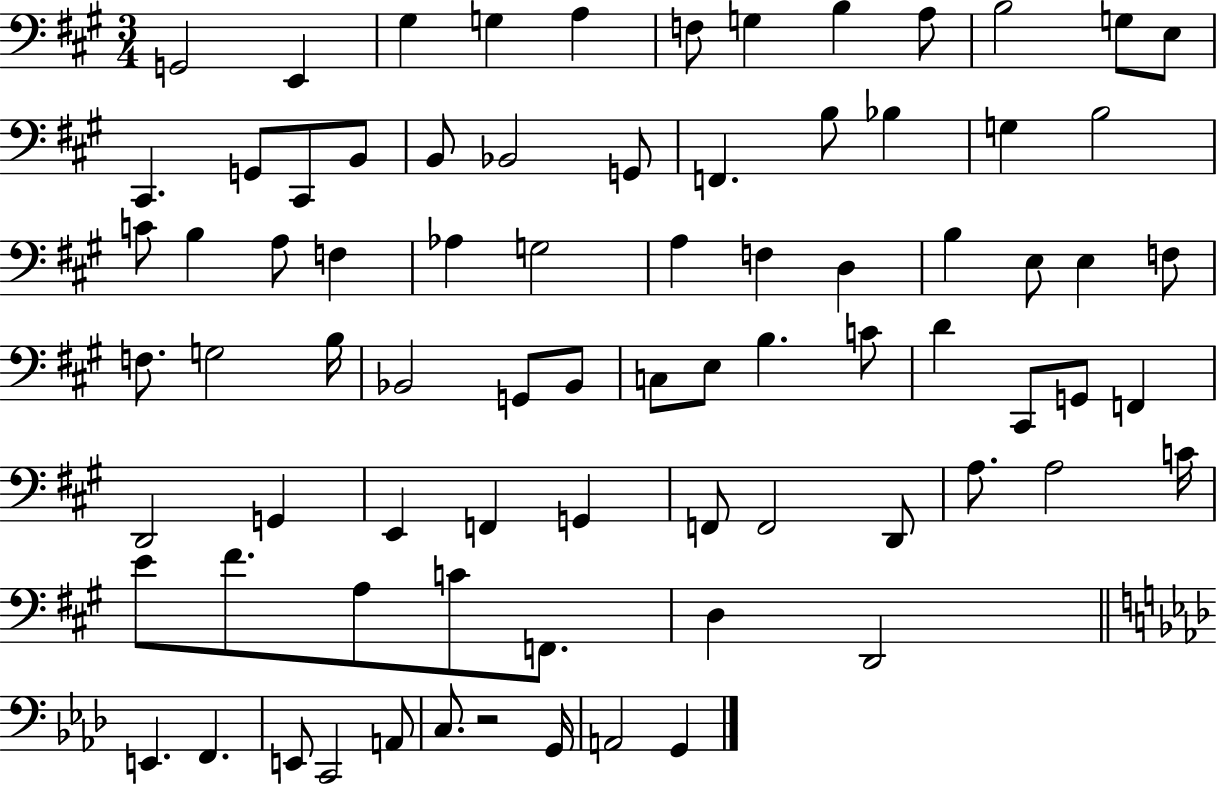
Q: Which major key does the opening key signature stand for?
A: A major